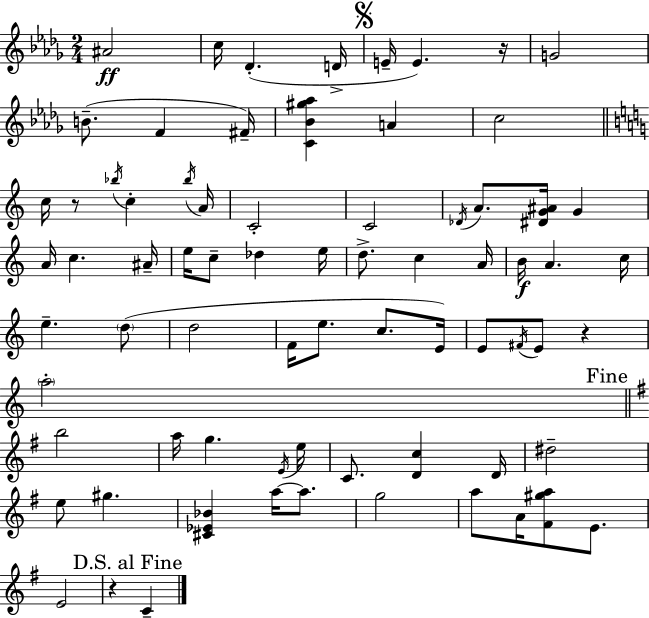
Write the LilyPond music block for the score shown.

{
  \clef treble
  \numericTimeSignature
  \time 2/4
  \key bes \minor
  ais'2\ff | c''16 des'4.-.( d'16-> | \mark \markup { \musicglyph "scripts.segno" } e'16-- e'4.) r16 | g'2 | \break b'8.--( f'4 fis'16--) | <c' bes' gis'' aes''>4 a'4 | c''2 | \bar "||" \break \key c \major c''16 r8 \acciaccatura { bes''16 } c''4-. \acciaccatura { bes''16 } a'16 | c'2-. | c'2 | \acciaccatura { des'16 } a'8. <dis' g' ais'>16 g'4 | \break a'16 c''4. ais'16-- | e''16 c''8-- des''4 e''16 | d''8.-> c''4 a'16 | b'16\f a'4. c''16 | \break e''4.-- \parenthesize d''8( | d''2 | f'16 e''8. c''8. e'16) | e'8 \acciaccatura { fis'16 } e'8 r4 | \break \parenthesize a''2-. | \once \override Score.RehearsalMark.break-visibility = #begin-of-line-invisible \once \override Score.RehearsalMark.self-alignment-X = #RIGHT \mark "Fine" \bar "||" \break \key g \major b''2 | a''16 g''4. \acciaccatura { e'16 } e''16 | c'8. <d' c''>4 d'16 | dis''2-- | \break e''8 gis''4. | <cis' ees' bes'>4 a''16~ a''8. | g''2 | a''8 a'16 <fis' gis'' a''>8 e'8. | \break e'2 | r4 c'4-- | \once \override Score.RehearsalMark.break-visibility = #begin-of-line-invisible \once \override Score.RehearsalMark.self-alignment-X = #RIGHT \mark "D.S. al Fine" \bar "|."
}